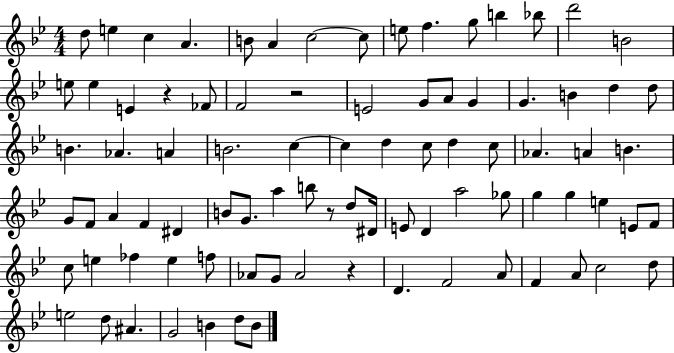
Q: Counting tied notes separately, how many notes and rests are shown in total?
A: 87